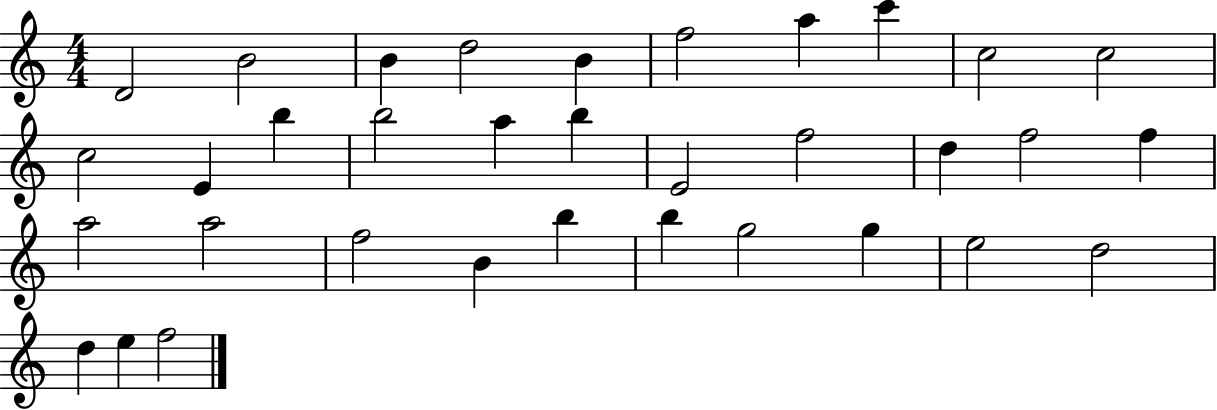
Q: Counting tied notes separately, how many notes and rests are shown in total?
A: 34